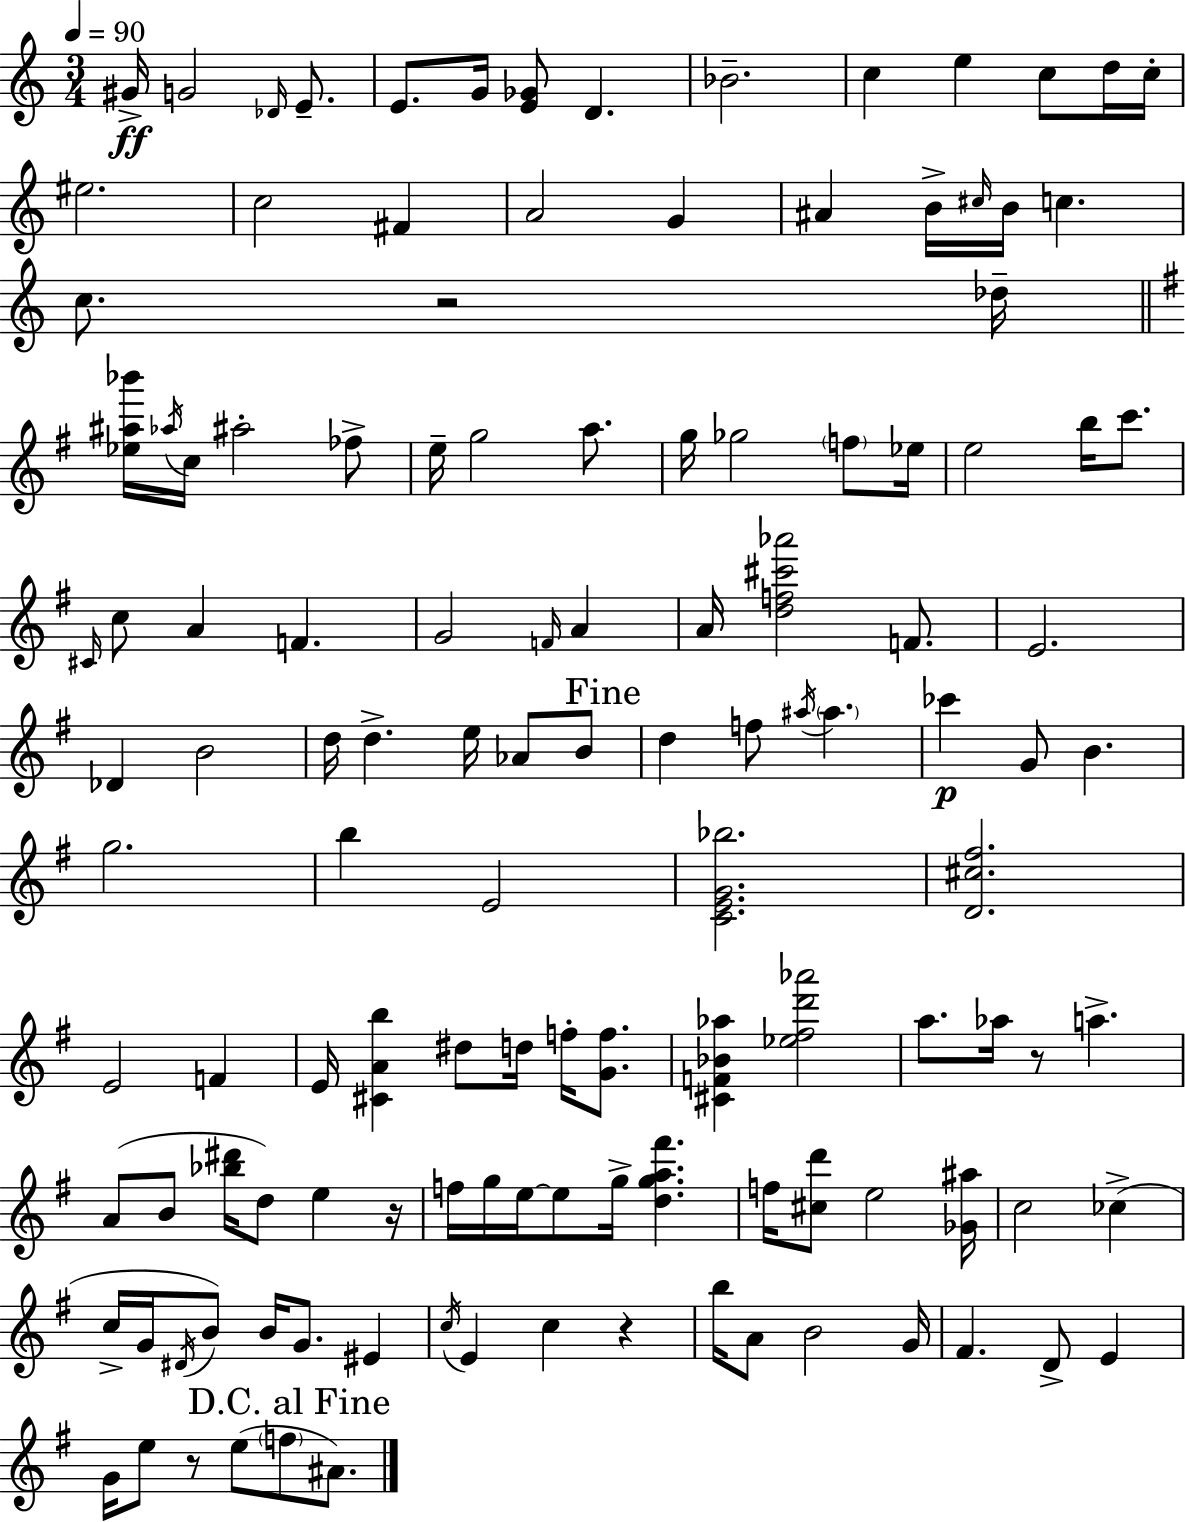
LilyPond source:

{
  \clef treble
  \numericTimeSignature
  \time 3/4
  \key c \major
  \tempo 4 = 90
  gis'16->\ff g'2 \grace { des'16 } e'8.-- | e'8. g'16 <e' ges'>8 d'4. | bes'2.-- | c''4 e''4 c''8 d''16 c''16-. | \break eis''2. | c''2 fis'4 | a'2 g'4 | ais'4 b'16-> \grace { cis''16 } b'16 c''4. | \break c''8. r2 des''16-- | \bar "||" \break \key g \major <ees'' ais'' bes'''>16 \acciaccatura { aes''16 } c''16 ais''2-. fes''8-> | e''16-- g''2 a''8. | g''16 ges''2 \parenthesize f''8 ees''16 | e''2 b''16 c'''8. | \break \grace { cis'16 } c''8 a'4 f'4. | g'2 \grace { f'16 } a'4 | a'16 <d'' f'' cis''' aes'''>2 f'8. | e'2. | \break des'4 b'2 | d''16 d''4.-> e''16 aes'8 b'8 | \once \override Score.RehearsalMark.break-visibility = #begin-of-line-invisible \once \override Score.RehearsalMark.self-alignment-X = #RIGHT \mark "Fine" d''4 f''8 \acciaccatura { ais''16 } \parenthesize ais''4. | ces'''4\p g'8 b'4. | \break g''2. | b''4 e'2 | <c' e' g' bes''>2. | <d' cis'' fis''>2. | \break e'2 f'4 | e'16 <cis' a' b''>4 dis''8 d''16 f''16-. <g' f''>8. | <cis' f' bes' aes''>4 <ees'' fis'' d''' aes'''>2 | a''8. aes''16 r8 a''4.-> | \break a'8( b'8 <bes'' dis'''>16 d''8) e''4 r16 | f''16 g''16 e''16~ e''8 g''16-> <d'' g'' a'' fis'''>4. | f''16 <cis'' d'''>8 e''2 <ges' ais''>16 | c''2 ces''4->( | \break c''16-> g'16 \acciaccatura { dis'16 } b'8) b'16 g'8. eis'4 | \acciaccatura { c''16 } e'4 c''4 r4 | b''16 a'8 b'2 g'16 | fis'4. d'8-> e'4 | \break g'16 e''8 r8 e''8( \parenthesize f''8 ais'8.) | \once \override Score.RehearsalMark.break-visibility = #begin-of-line-invisible \once \override Score.RehearsalMark.self-alignment-X = #RIGHT \mark "D.C. al Fine" \bar "|."
}